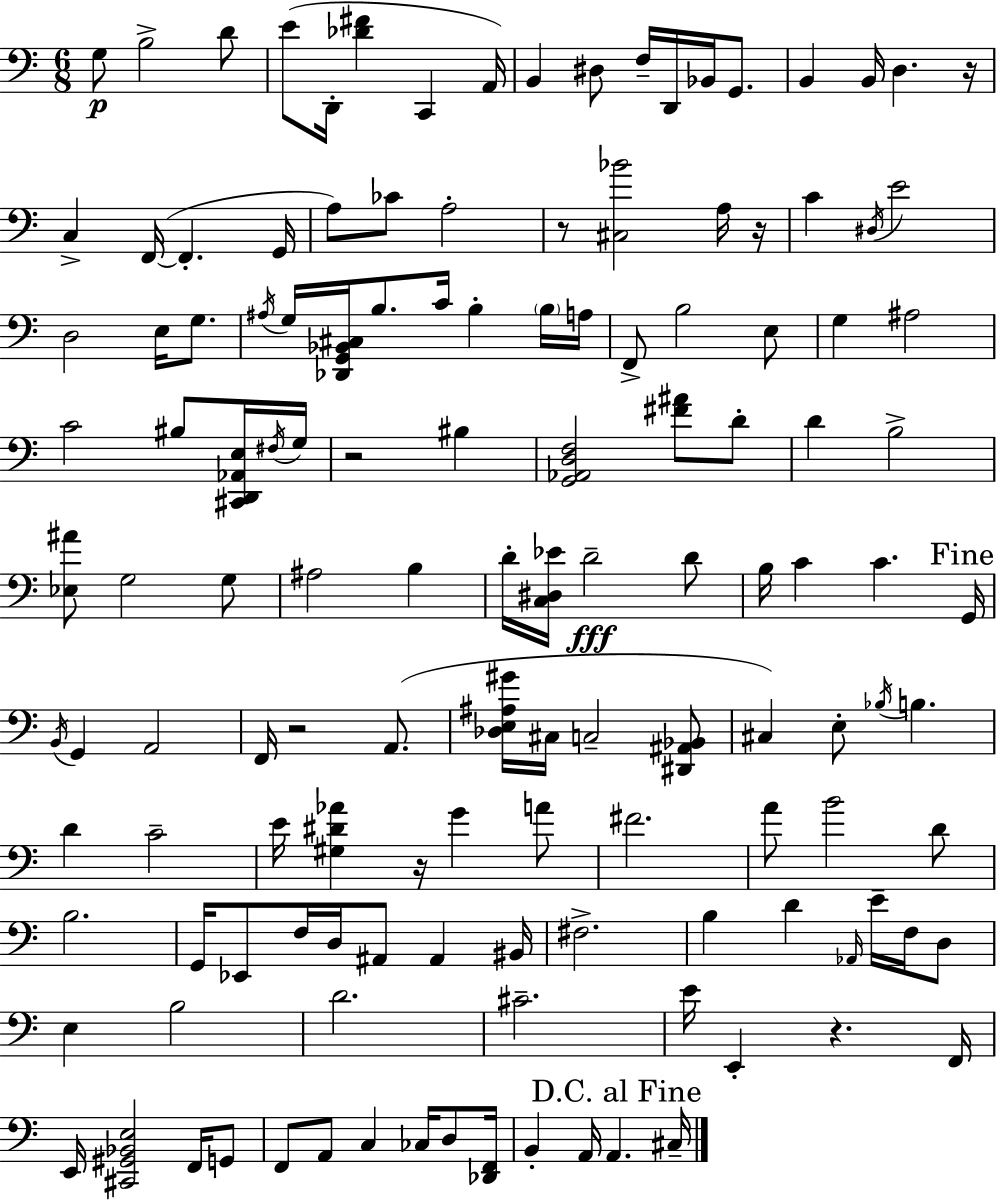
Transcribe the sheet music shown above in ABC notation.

X:1
T:
M:6/8
L:1/8
K:C clef=bass
!p!G, !accent!B,4 D | (E .D,,/2 [_D^F]2 C,,2 A,,/2) | B,,2 ^D, !tenuto!F,/2 =D,,/2 _B,,/2 G,,3/2 | B,,2 B,,/2 D,3 z/2 |
!accent!C,2 (F,,/2- .F,,3 G,,/2 | A,) _C .A,4 | z [^C,_B]4 A,/2 z/2 | C2 {/^D,/2} E4 |
D,4 E,/2 G,3/2 | {/^A,/2} G,/2 [_D,,G,,_B,,^C,]/2 =B,3/2 =C/2 .=B,2 =B,/2 =A,/2 | !accent!F,, B,4 E, | G,2 ^A,4 |
C4 ^B, [^C,,D,,_A,,E,]/2 {/^F,/2} G,/2 | z4 ^B,2 | [G,,_A,,D,F,]4 [^F^A] .D | D2 !accent!B,4 |
[_E,^A] G,4 G, | ^A,4 B,2 | .D/2 [C,^D,_E]/2 !fff!!tenuto!=D4 =D | B,/2 C2 C3 G,,/2 "^Fine"|
{/B,,/2} G,,2 A,,4 | F,,/2 z4 (A,,3/2 | [_D,E,^A,^G]/2 ^C,/2 !tenuto!=C,4 [^D,,^A,,_B,,] | ^C,2) .E, {/_B,/2} =B,3 |
D2 !tenuto!C4 | E/2 [^G,^D_A]2 z/2 =G2 =A | ^F6 | A B4 D |
B,6 | G,,/2 _E,, F,/2 D,/2 ^A,, ^A,,2 ^B,,/2 | !accent!^F,6 | B,2 D2 {_A,,/2} !tenuto!E/2 F,/2 D, |
E,2 B,4 | D6 | !tenuto!^C6 | E/2 .E,,2 z3 F,,/2 |
E,,/2 [^C,,^G,,_B,,E,]4 F,,/2 =G,, | F,, A,, C,2 _C,/2 D, [_D,,F,,]/2 | .B,,2 A,,/2 A,,3 !tenuto!^C,/2 "^D.C. al Fine"|]